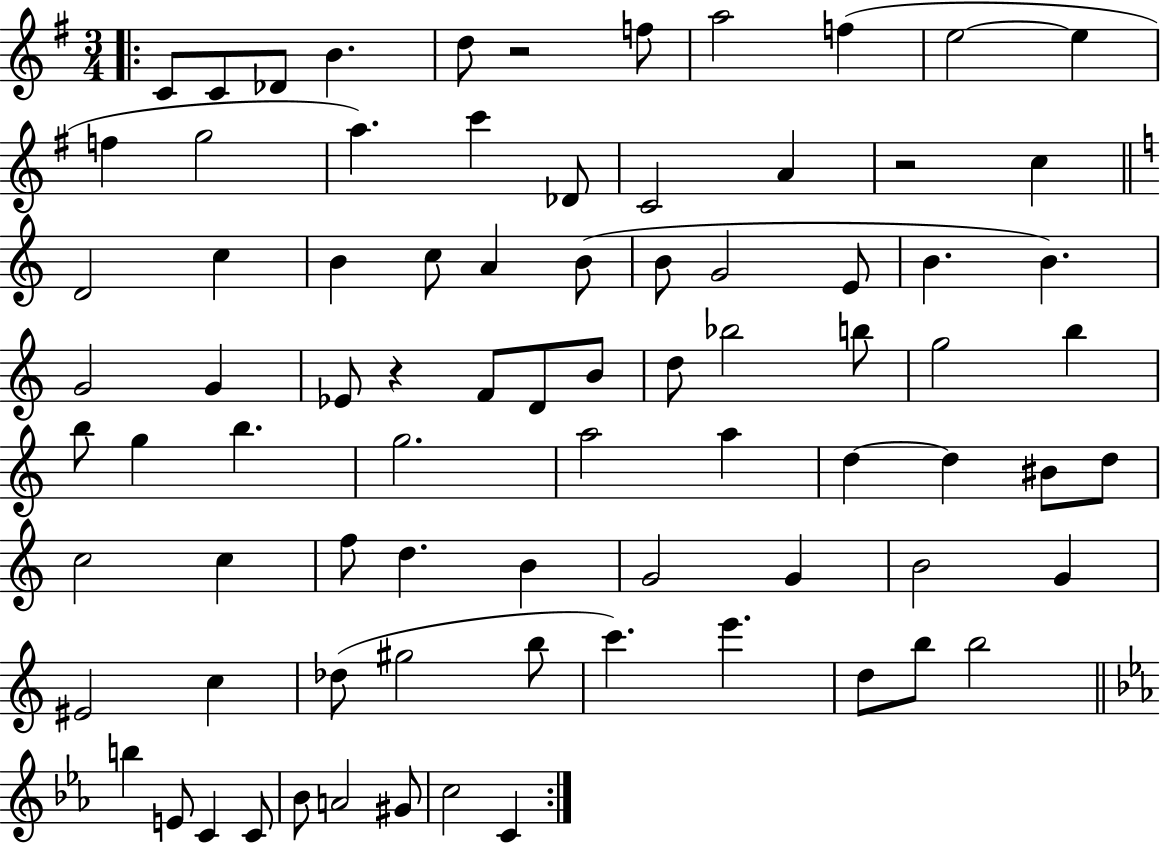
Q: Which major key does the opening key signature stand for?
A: G major